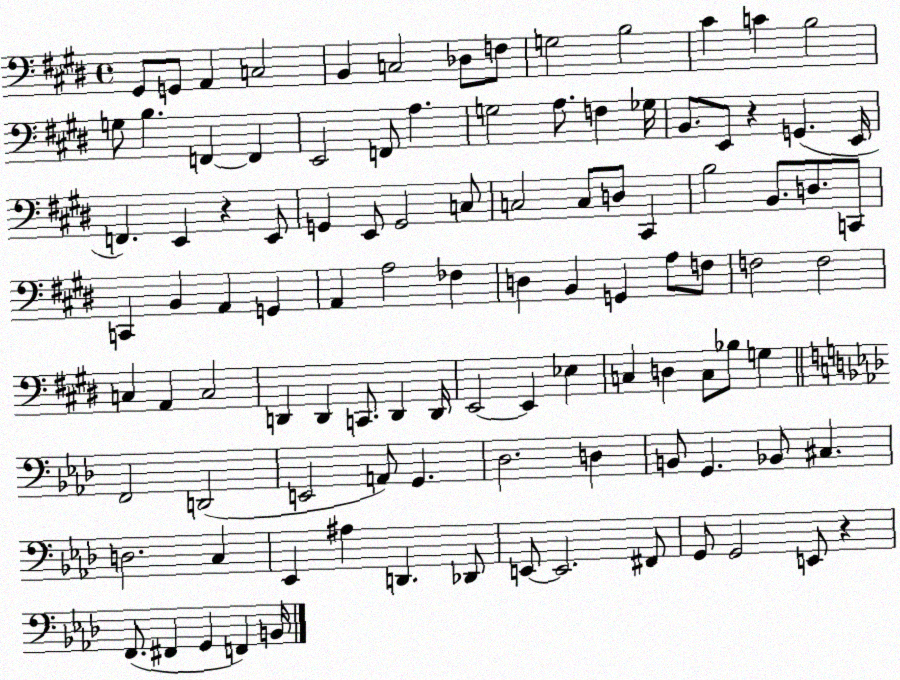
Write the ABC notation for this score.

X:1
T:
M:C
L:1/8
K:E clef=bass
G,, =G,, A,,2 =C,4 | B,,2 =C,4 _D, =F, | =G,4 B,4 | C2 =C2 B,4 |
=G, B,3 =F,,2- =F,,2 | E,,4 =F,, A,3 | =G,4 A,3/2 =F,2 _G,/2 | B,,3/2 E,, z2 (=G,,3 E,,/2 |
=F,,3) E,,2 z2 E,, | =G,,2 E,, =G,,4 =C, | =C,4 =C, =D, ^C,,2 | B,4 B,,3/2 =D,3/2 =C,, |
=C,,2 B,,2 A,,2 =G,,2 | A,,2 A,4 _F,2 | =D,2 B,,2 =G,,2 A, =F, | =F,4 =F,4 |
=C,2 A,,2 =C,4 | =D,,2 =D,,2 =C,,3/2 =D,,2 =D,,/2 | E,,4- E,,2 _E,2 | =C,2 =D,2 =C, _B, =G,2 ||
K:Fm clef=bass
F,,4 (=D,,4 | =E,,4 =A,,) G,,3 | D,6 =D,2 | =B,, G,,3 _B,, ^C,3 |
=D,6 C,2 | E,,2 ^A,2 =D,,3 _D,, | =E,,- =E,,6 ^F,, | G,, G,,4 =E,, z2 |
(F,,3/2 ^F,,2 G,,2 =F,,2) =B,,/2 |]